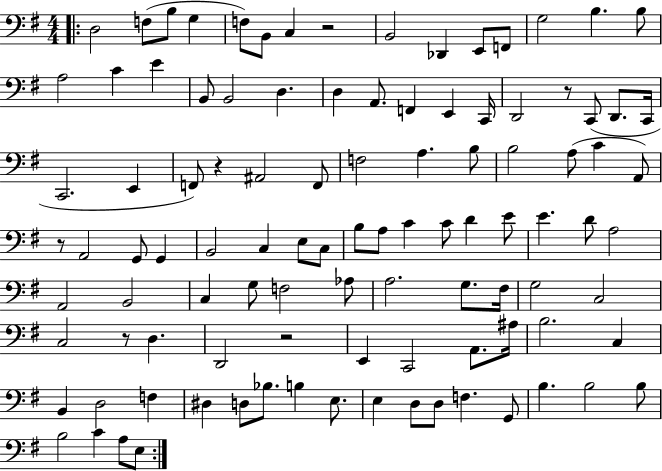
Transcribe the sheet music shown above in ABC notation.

X:1
T:
M:4/4
L:1/8
K:G clef=bass
|: D,4 (=F, B, G,2 | =F,) B,, C,2 z4 | B,,4 _D,,2 E,, =F,, | G,4 B,3 B, |
A,4 C2 E2 | B,, B,,4 D,3 | D,2 A,,3/2 =F,,2 E,,2 C,,/2 | D,,4 z (C,, D,,3/2 C,,/2 |
C,,6 E,,2 | =F,,) z2 ^A,,4 =F,, | =F,4 A,3 B, | B,4 (A, C2 A,,) |
z A,,4 G,, G,,2 | B,,4 C,2 E, C, | B, A, C2 C D2 E | E3 D A,4 |
A,,4 B,,4 | C,2 G, =F,4 _A, | A,6 G,3/2 F,/2 | G,4 C,4 |
C,4 z D,3 | D,,4 z4 | E,,2 C,,4 A,,3/2 ^A,/2 | B,6 C,2 |
B,,2 D,4 =F,2 | ^D,2 =D, _B,3/2 =B,2 E,3/2 | E,2 D, D, =F,3 G,, | B,3 B,4 B, |
B,4 C2 A, E, :|